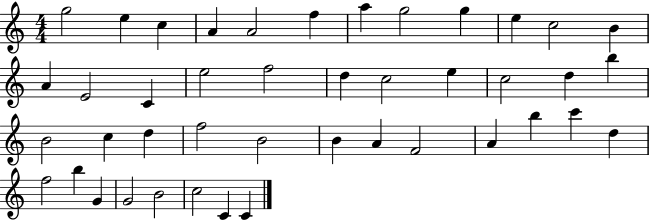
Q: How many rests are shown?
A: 0